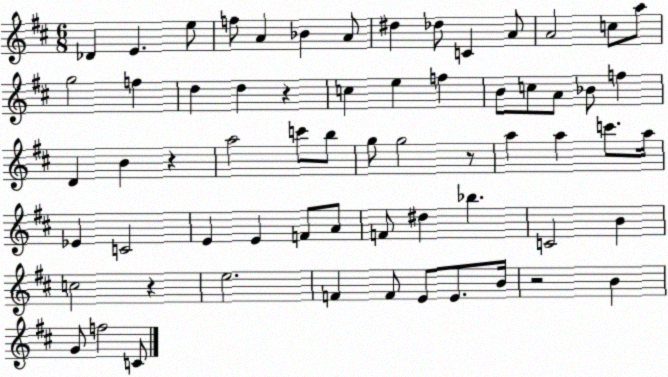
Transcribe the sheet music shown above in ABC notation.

X:1
T:
M:6/8
L:1/8
K:D
_D2 E3 e | =f A2 _B2 A | ^d2 _d =C2 A | A4 =c a |
g4 =f2 | d2 d2 z2 | =c2 e2 =f2 | B =c A _B =f2 |
D2 B2 z2 | a4 =c' b | g g4 z | a2 a2 =c'3/2 a/2 |
_E2 =C4 | E2 E2 =F A | =F ^d2 _b3 | =C4 B2 |
=c4 z2 | e6 | =F2 =F E E3/2 B/2 | z4 B2 |
G =f4 =C |]